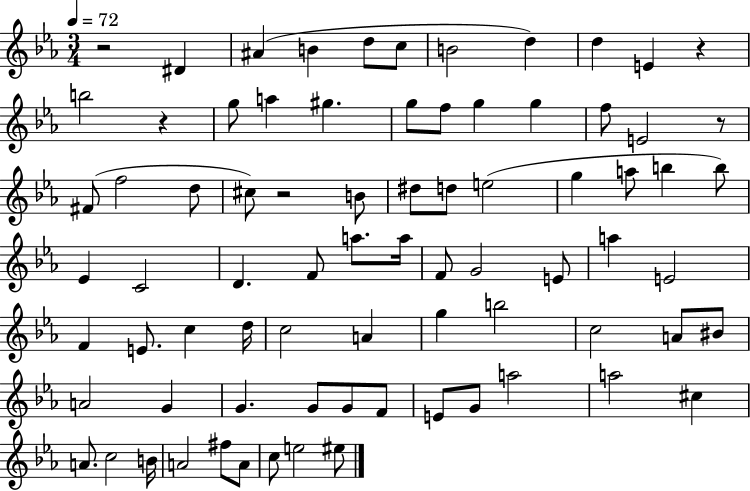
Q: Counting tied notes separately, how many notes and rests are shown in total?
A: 78